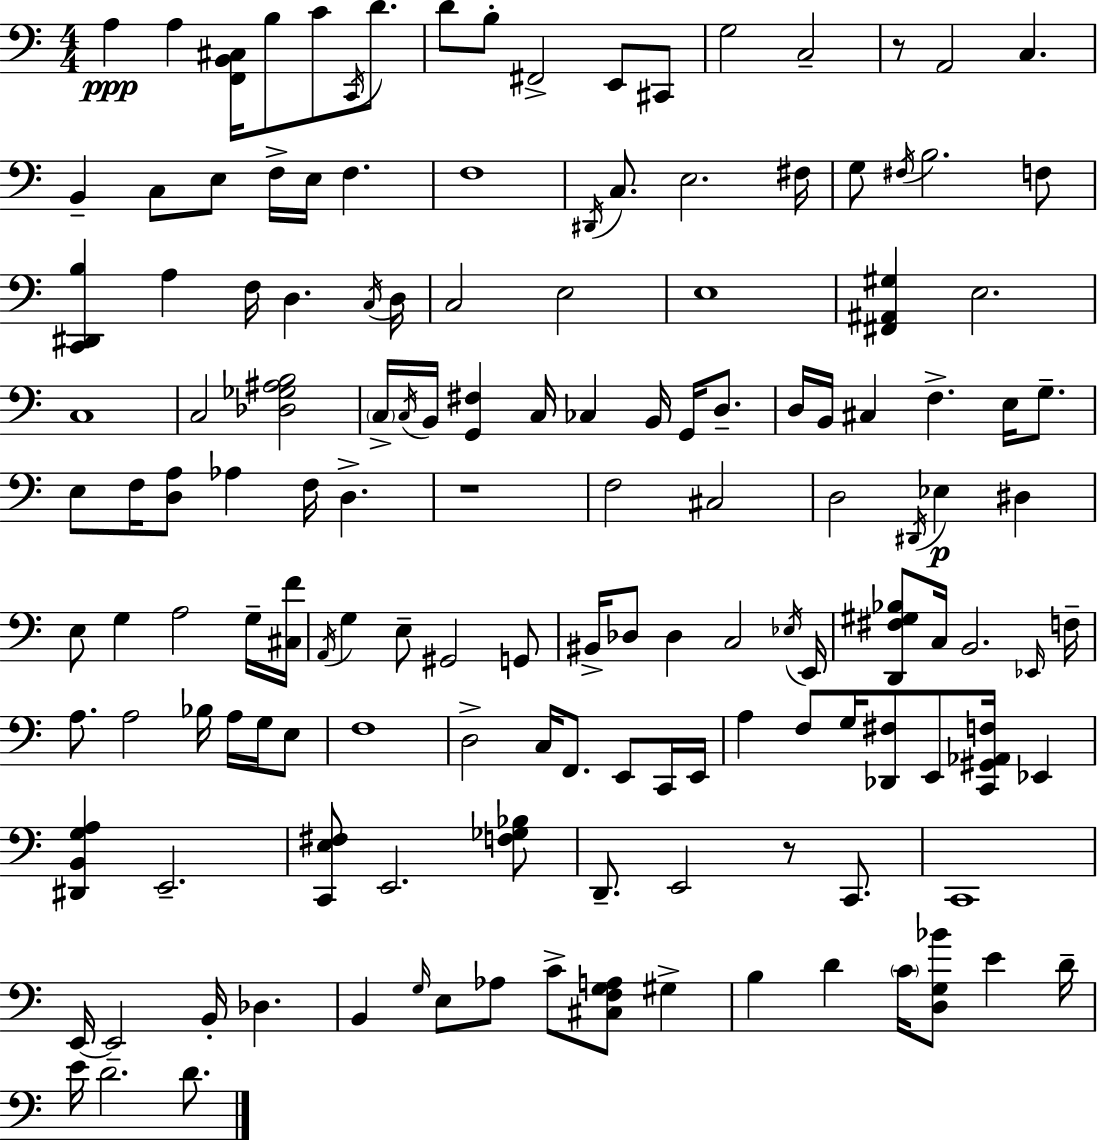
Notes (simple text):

A3/q A3/q [F2,B2,C#3]/s B3/e C4/e {C2/s} D4/e. D4/e B3/e F#2/h E2/e C#2/e G3/h C3/h R/e A2/h C3/q. B2/q C3/e E3/e F3/s E3/s F3/q. F3/w {D#2/s} C3/e. E3/h. F#3/s G3/e {F#3/s} B3/h. F3/e [C2,D#2,B3]/q A3/q F3/s D3/q. {C3/s} D3/s C3/h E3/h E3/w [F#2,A#2,G#3]/q E3/h. C3/w C3/h [Db3,Gb3,A#3,B3]/h C3/s {C3/s} B2/s [G2,F#3]/q C3/s Cb3/q B2/s G2/s D3/e. D3/s B2/s C#3/q F3/q. E3/s G3/e. E3/e F3/s [D3,A3]/e Ab3/q F3/s D3/q. R/w F3/h C#3/h D3/h {D#2/s} Eb3/q D#3/q E3/e G3/q A3/h G3/s [C#3,F4]/s {A2/s} G3/q E3/e G#2/h G2/e B#2/s Db3/e Db3/q C3/h {Eb3/s} E2/s [D2,F#3,G#3,Bb3]/e C3/s B2/h. {Eb2/s} F3/s A3/e. A3/h Bb3/s A3/s G3/s E3/e F3/w D3/h C3/s F2/e. E2/e C2/s E2/s A3/q F3/e G3/s [Db2,F#3]/e E2/e [C2,G#2,Ab2,F3]/s Eb2/q [D#2,B2,G3,A3]/q E2/h. [C2,E3,F#3]/e E2/h. [F3,Gb3,Bb3]/e D2/e. E2/h R/e C2/e. C2/w E2/s E2/h B2/s Db3/q. B2/q {G3/s} E3/e Ab3/e C4/e [C#3,F3,G3,A3]/e G#3/q B3/q D4/q C4/s [D3,G3,Bb4]/e E4/q D4/s E4/s D4/h. D4/e.